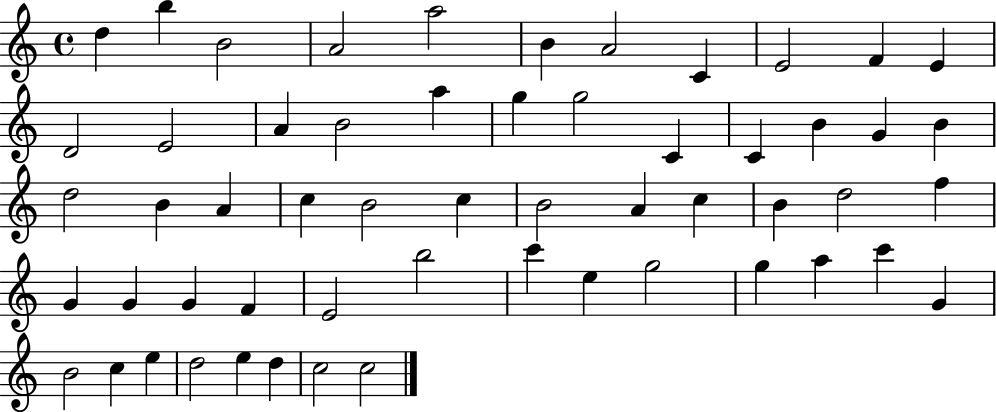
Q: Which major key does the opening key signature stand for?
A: C major